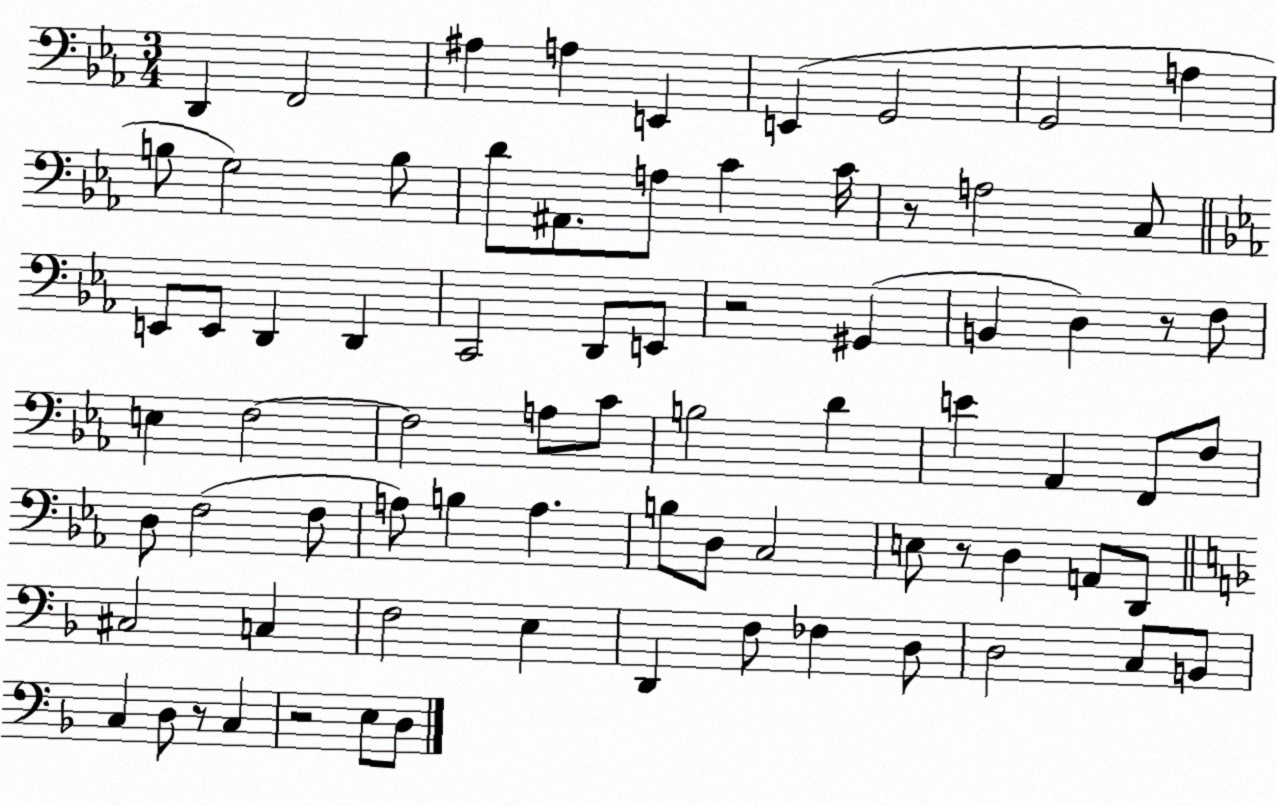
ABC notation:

X:1
T:
M:3/4
L:1/8
K:Eb clef=bass
D,,2 F,,4 | ^A,2 =A,2 =E,,2 | (=E,,2 G,,4 | G,,4 =A,2 |
=B, G,4) =B, | D ^A,,3/2 =A, C2 C/2 | z =A,4 C, ||
K:Eb clef=bass
=E,, =E,, D,,2 D,,2 | C,,4 D,, =E,, | z4 (^G,,2 | =B,,2 D,2) z F, |
=E,2 F,4- | F,4 =A, C | =B,4 D2 | =E2 A,,2 F,, F, |
D, (F,4 F, | =A,) =B,2 =A,3 | =B, D, C,4 | =E, z D,2 =A,, D,, ||
K:Dm clef=bass
^C,4 =C,2 | F,4 E,2 | D,,2 F, _F,2 D, | D,4 C, =B,, |
C,2 D, z C,2 | z4 E, D, |]